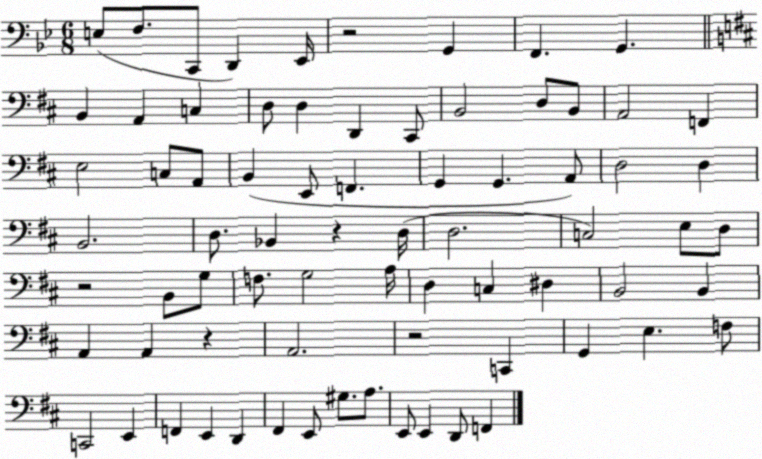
X:1
T:
M:6/8
L:1/8
K:Bb clef=bass
(=E, F,3/2 C,, D,,2) _E,,/2 | z4 G,,2 | F,,3 G,,3 ||
K:D clef=bass
B,,2 A,,2 =C,2 | D, D,2 D,,2 C,, | B,,4 D, B,, | A,,4 =F,,2 |
E,4 =C, A,, | (B,,2 E,, =F,,3 | G,,2 G,,3 A,,) | D,4 D,2 |
B,,6 | D,3/2 _B,,2 z2 (D,/2 | D,6 | =C,4) E, D, |
z4 B,, G, | =F,3/2 G,4 A,/2 | D,2 =C,2 ^D,2 | B,,4 B,,2 |
A,,2 A,,2 z2 | A,,6 | z4 =C,,2 | G,,2 E,3 =F, |
=C,,4 E,,2 | =F,,2 E,,2 D,,2 | F,,2 E,, ^G,3/2 A,3/2 | E,, E,,2 D,, =F,,2 |]